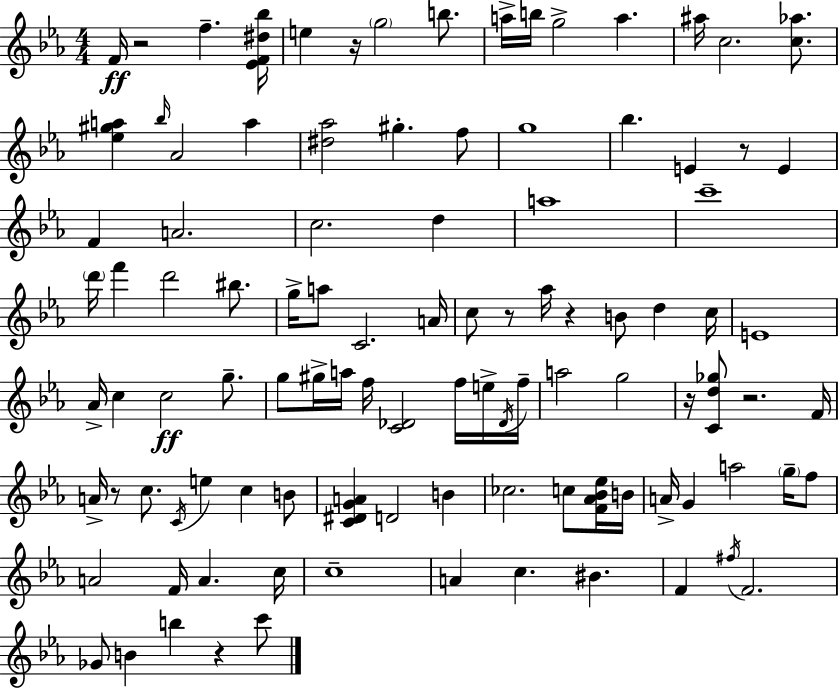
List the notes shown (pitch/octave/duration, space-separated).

F4/s R/h F5/q. [Eb4,F4,D#5,Bb5]/s E5/q R/s G5/h B5/e. A5/s B5/s G5/h A5/q. A#5/s C5/h. [C5,Ab5]/e. [Eb5,G#5,A5]/q {Bb5/s} Ab4/h A5/q [D#5,Ab5]/h G#5/q. F5/e G5/w Bb5/q. E4/q R/e E4/q F4/q A4/h. C5/h. D5/q A5/w C6/w D6/s F6/q D6/h B#5/e. G5/s A5/e C4/h. A4/s C5/e R/e Ab5/s R/q B4/e D5/q C5/s E4/w Ab4/s C5/q C5/h G5/e. G5/e G#5/s A5/s F5/s [C4,Db4]/h F5/s E5/s {Db4/s} F5/s A5/h G5/h R/s [C4,D5,Gb5]/e R/h. F4/s A4/s R/e C5/e. {C4/s} E5/q C5/q B4/e [C4,D#4,G4,A4]/q D4/h B4/q Cb5/h. C5/e [F4,Ab4,Bb4,Eb5]/s B4/s A4/s G4/q A5/h G5/s F5/e A4/h F4/s A4/q. C5/s C5/w A4/q C5/q. B#4/q. F4/q {F#5/s} F4/h. Gb4/e B4/q B5/q R/q C6/e